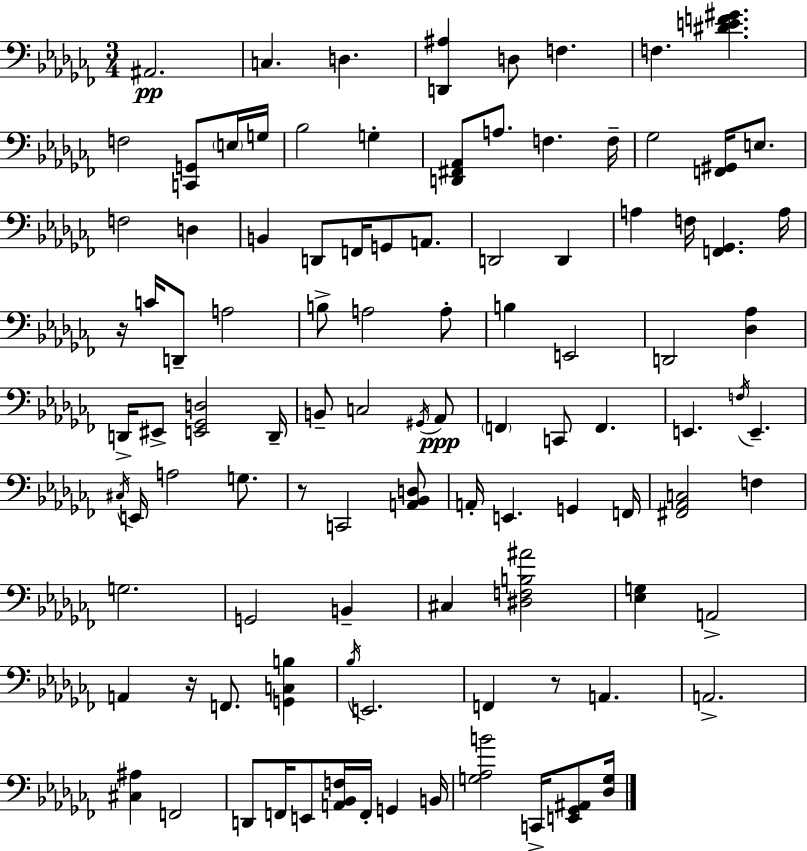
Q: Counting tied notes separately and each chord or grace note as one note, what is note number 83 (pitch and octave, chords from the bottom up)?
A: F2